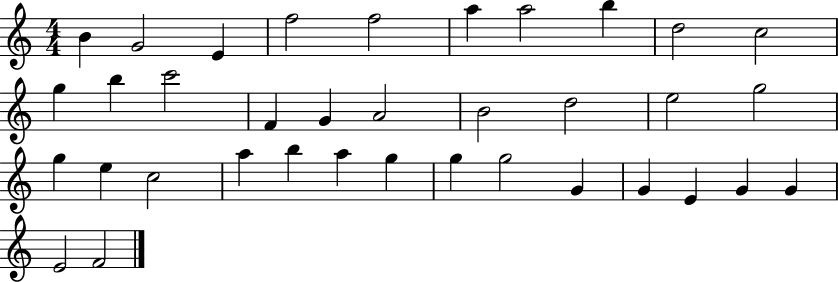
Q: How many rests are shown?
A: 0